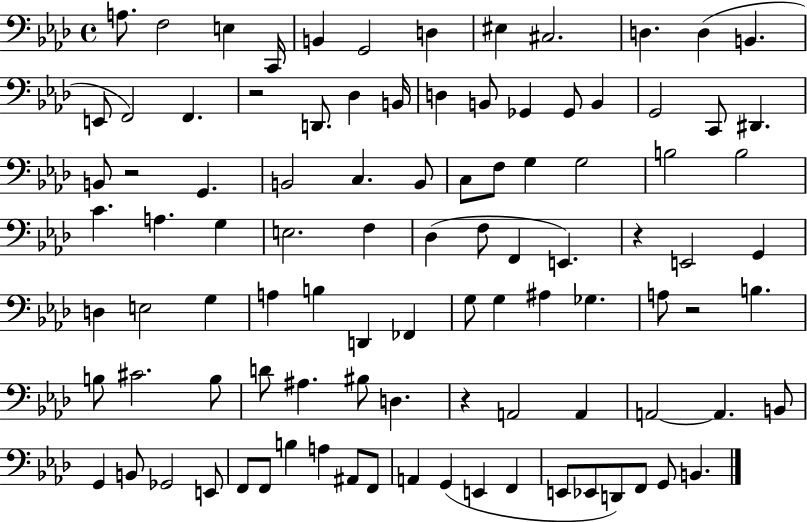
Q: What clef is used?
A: bass